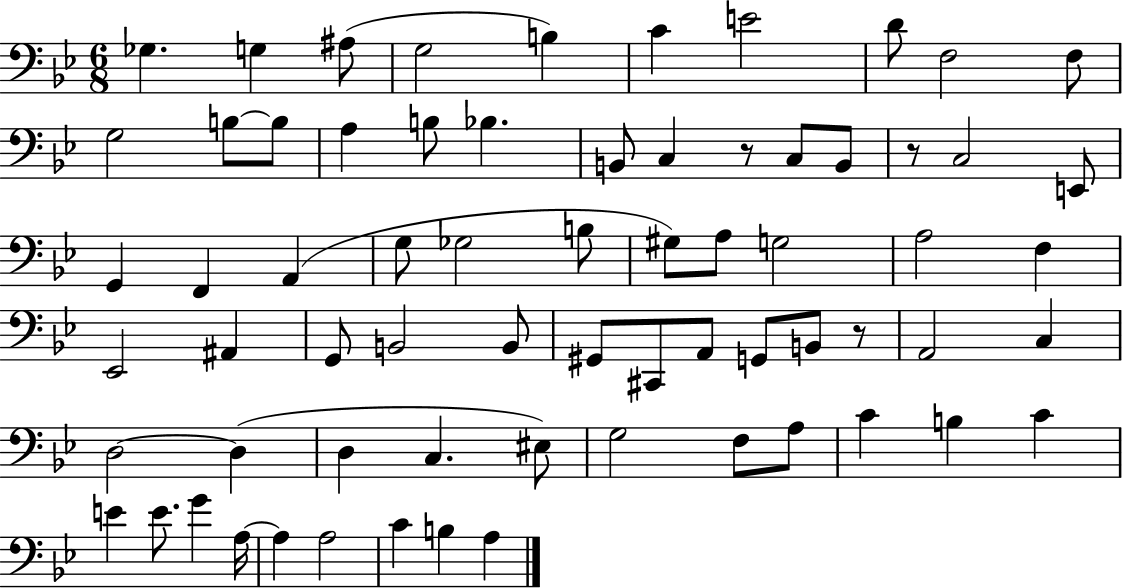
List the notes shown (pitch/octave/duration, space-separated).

Gb3/q. G3/q A#3/e G3/h B3/q C4/q E4/h D4/e F3/h F3/e G3/h B3/e B3/e A3/q B3/e Bb3/q. B2/e C3/q R/e C3/e B2/e R/e C3/h E2/e G2/q F2/q A2/q G3/e Gb3/h B3/e G#3/e A3/e G3/h A3/h F3/q Eb2/h A#2/q G2/e B2/h B2/e G#2/e C#2/e A2/e G2/e B2/e R/e A2/h C3/q D3/h D3/q D3/q C3/q. E#3/e G3/h F3/e A3/e C4/q B3/q C4/q E4/q E4/e. G4/q A3/s A3/q A3/h C4/q B3/q A3/q